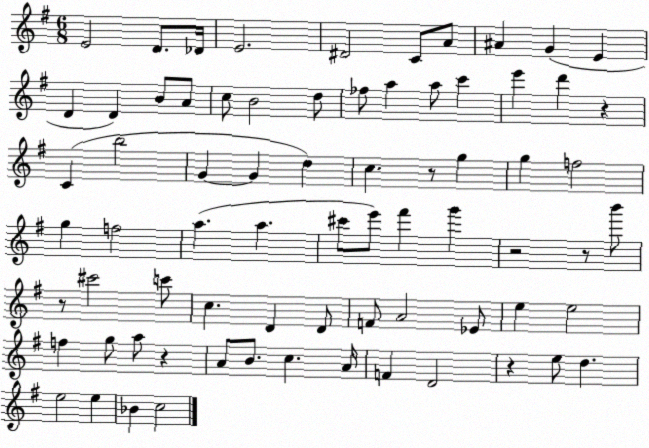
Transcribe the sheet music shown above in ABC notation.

X:1
T:
M:6/8
L:1/8
K:G
E4 D3/2 _D/2 | E6 | ^D4 C A | ^A2 (G2 E2 |
D2 D2) B A | c B4 d | _f a2 a c'2 | e'2 d'2 z2 |
(C2 b4 | G2- G2 d2) | c3 z g2 | g2 =f4 |
g2 =f4 | (a3 a3 | ^c' e') f'2 g'2 | z4 z b' |
z ^c'4 =c' | c3 D2 D | =F A4 _E | e2 e4 |
=f2 g a z2 | A B3/2 c3 A/2 | =F2 D4 | z2 e d3 |
e4 e2 | _B2 c4 |]